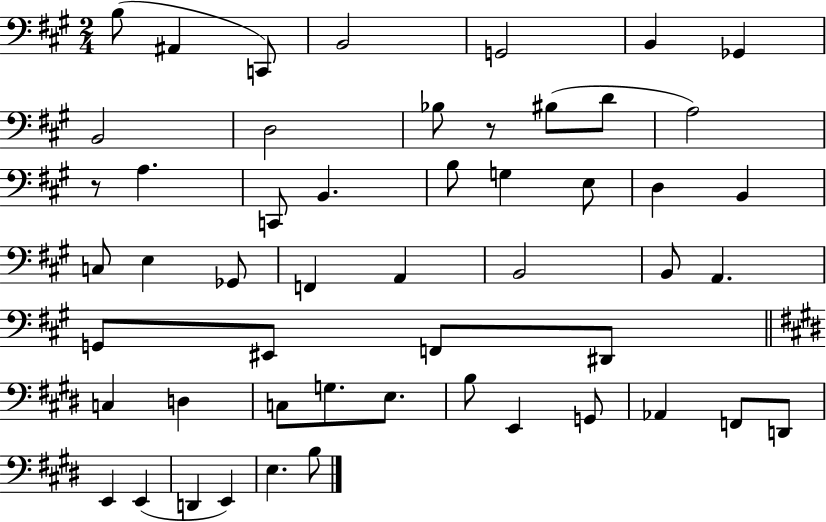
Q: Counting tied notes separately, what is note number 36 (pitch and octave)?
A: C3